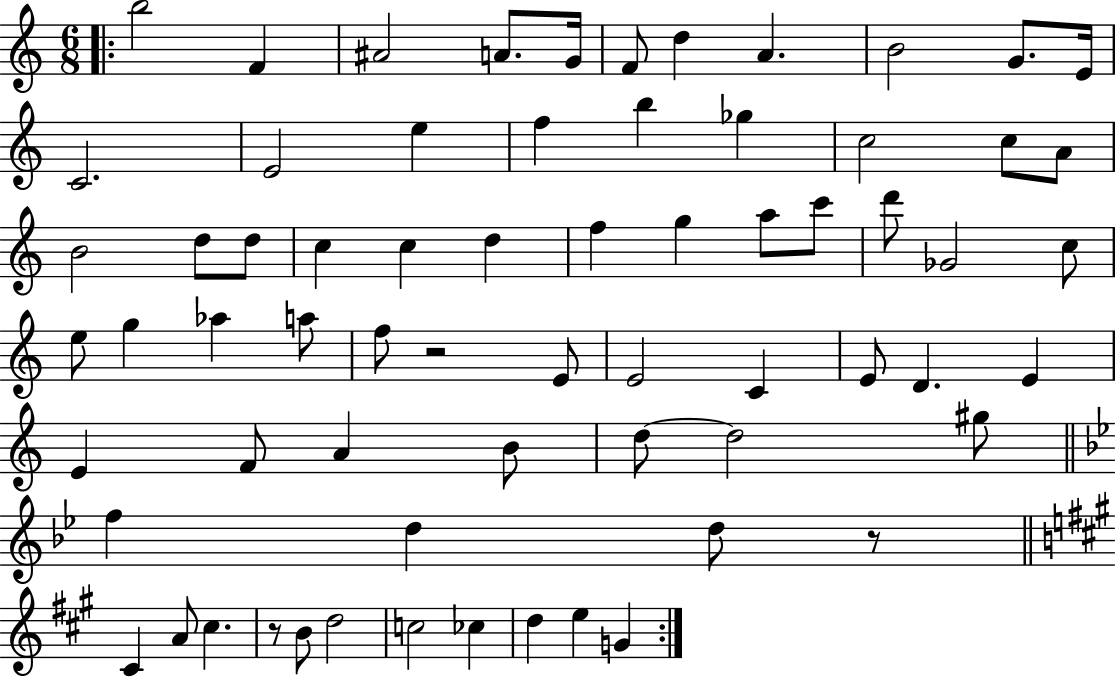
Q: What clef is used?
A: treble